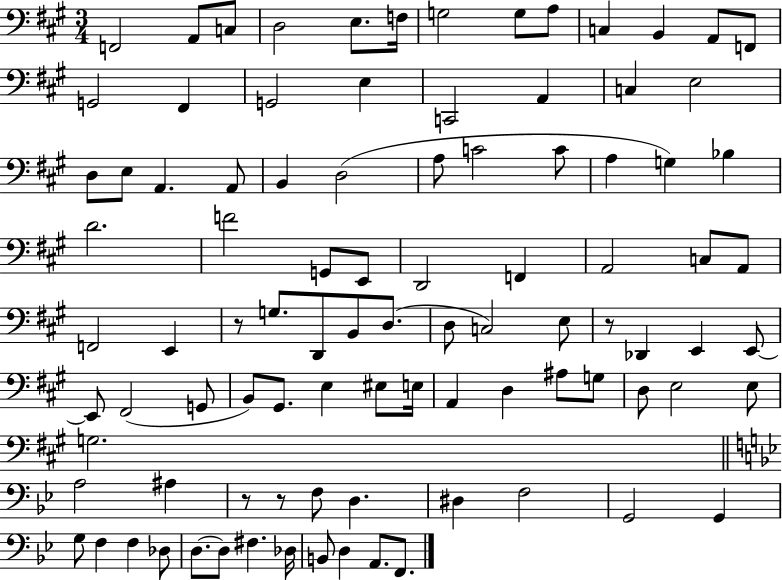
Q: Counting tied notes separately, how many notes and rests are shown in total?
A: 94